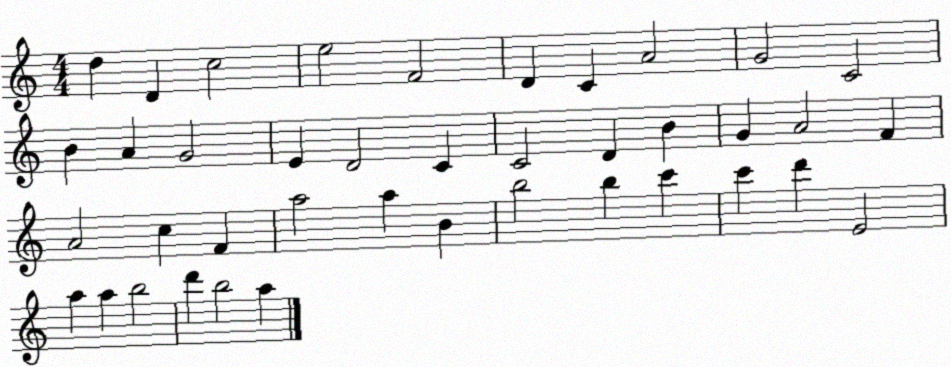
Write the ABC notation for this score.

X:1
T:
M:4/4
L:1/8
K:C
d2 D2 c4 | e4 F4 | D2 C2 A4 | G4 C4 |
B2 A2 G4 | E2 D4 C2 | C4 D2 B2 | G2 A4 F2 |
A4 c2 F2 | a4 a2 B2 | b4 b2 c'2 | c'2 d'2 E4 |
a2 a2 b4 | d'2 b4 a2 |]